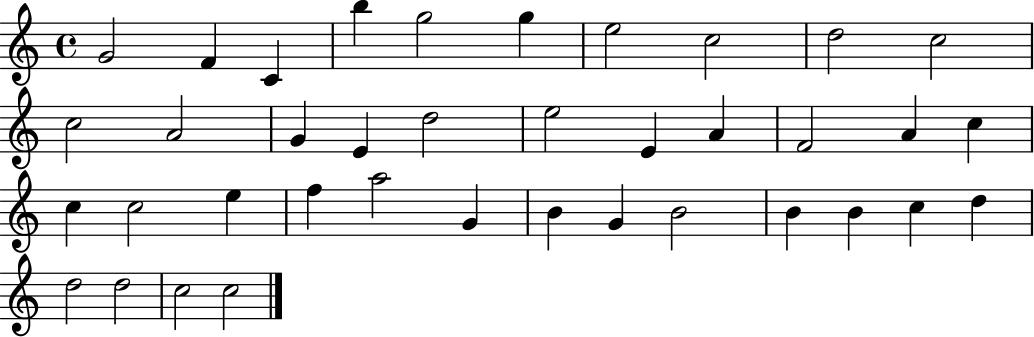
X:1
T:
M:C
L:1/8
K:C
G4 F2 C2 | b2 g4 g2 | e4 c4 | d4 c4 |
c4 A4 | G2 E2 d4 | e4 E2 A2 | F4 A2 c2 |
c2 c4 e2 | f2 a4 G2 | B2 G2 B4 | B2 B2 c2 d2 |
d4 d4 | c4 c4 |]